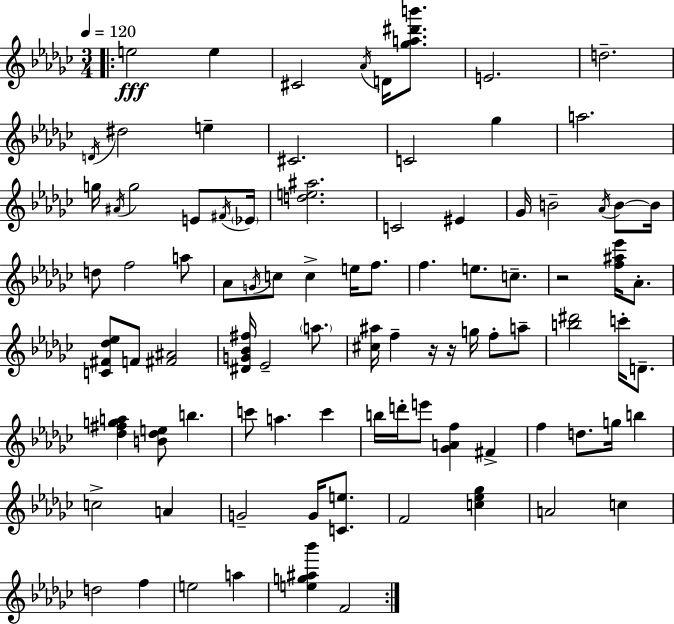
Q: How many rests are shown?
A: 3